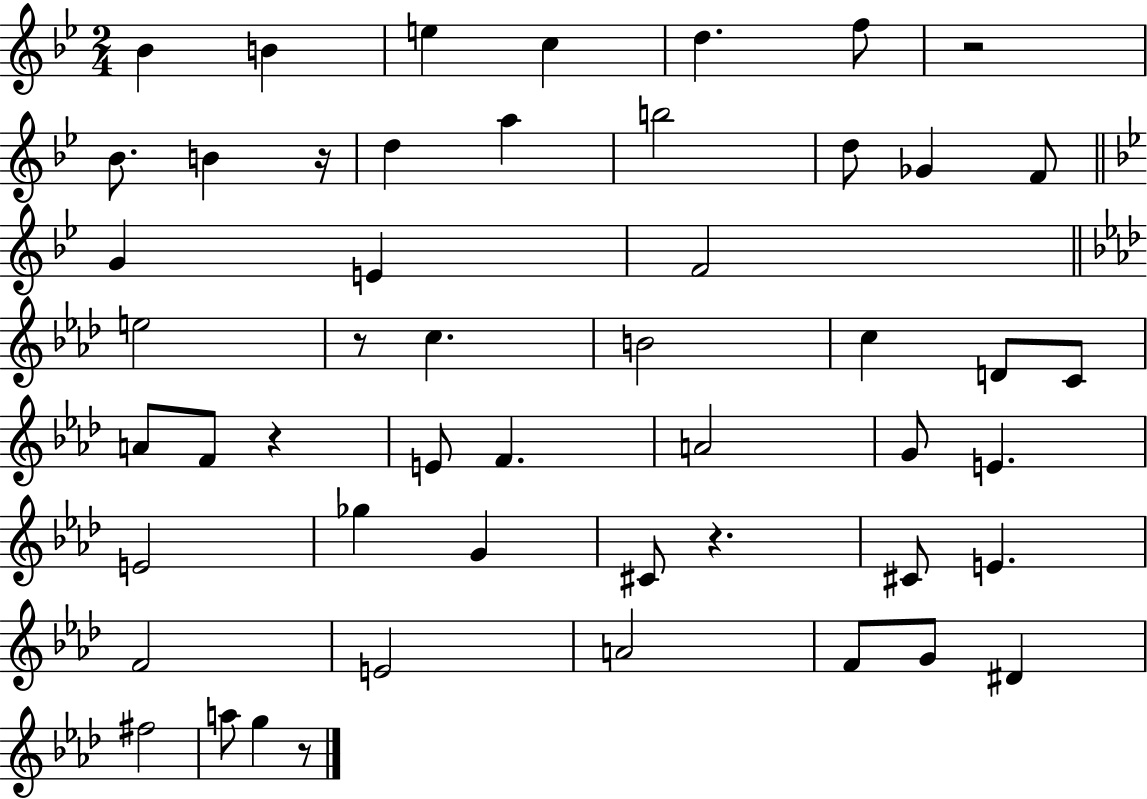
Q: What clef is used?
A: treble